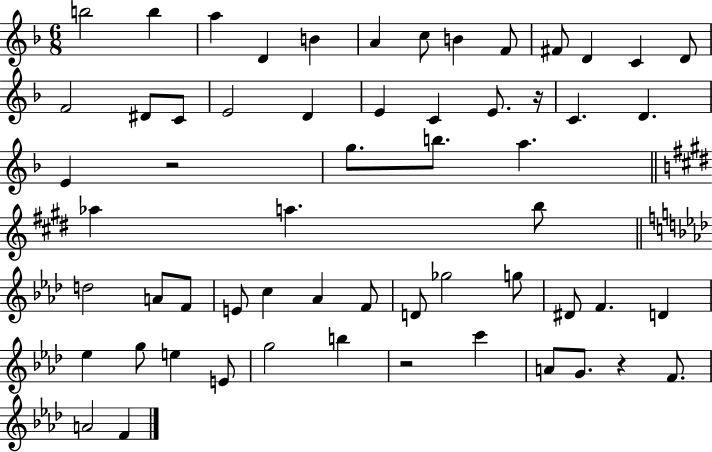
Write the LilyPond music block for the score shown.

{
  \clef treble
  \numericTimeSignature
  \time 6/8
  \key f \major
  b''2 b''4 | a''4 d'4 b'4 | a'4 c''8 b'4 f'8 | fis'8 d'4 c'4 d'8 | \break f'2 dis'8 c'8 | e'2 d'4 | e'4 c'4 e'8. r16 | c'4. d'4. | \break e'4 r2 | g''8. b''8. a''4. | \bar "||" \break \key e \major aes''4 a''4. b''8 | \bar "||" \break \key aes \major d''2 a'8 f'8 | e'8 c''4 aes'4 f'8 | d'8 ges''2 g''8 | dis'8 f'4. d'4 | \break ees''4 g''8 e''4 e'8 | g''2 b''4 | r2 c'''4 | a'8 g'8. r4 f'8. | \break a'2 f'4 | \bar "|."
}